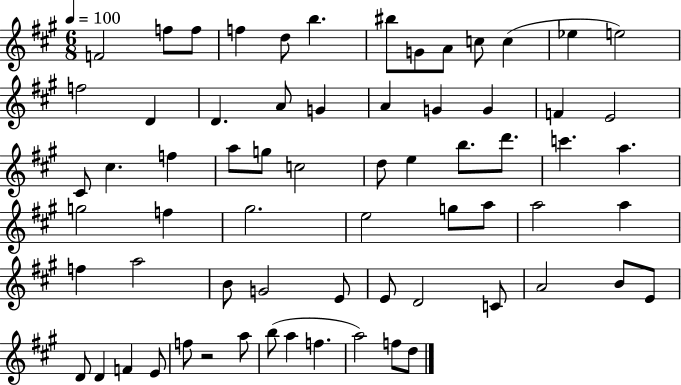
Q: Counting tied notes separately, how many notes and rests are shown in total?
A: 67